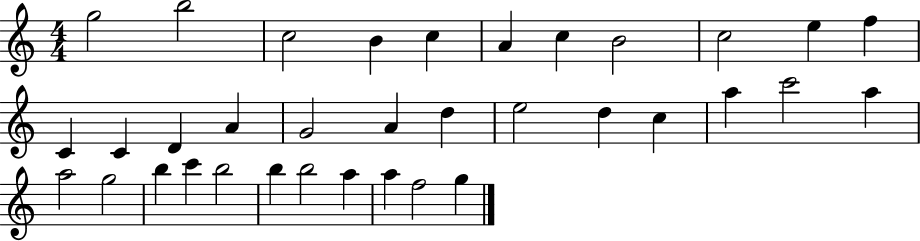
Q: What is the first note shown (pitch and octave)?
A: G5